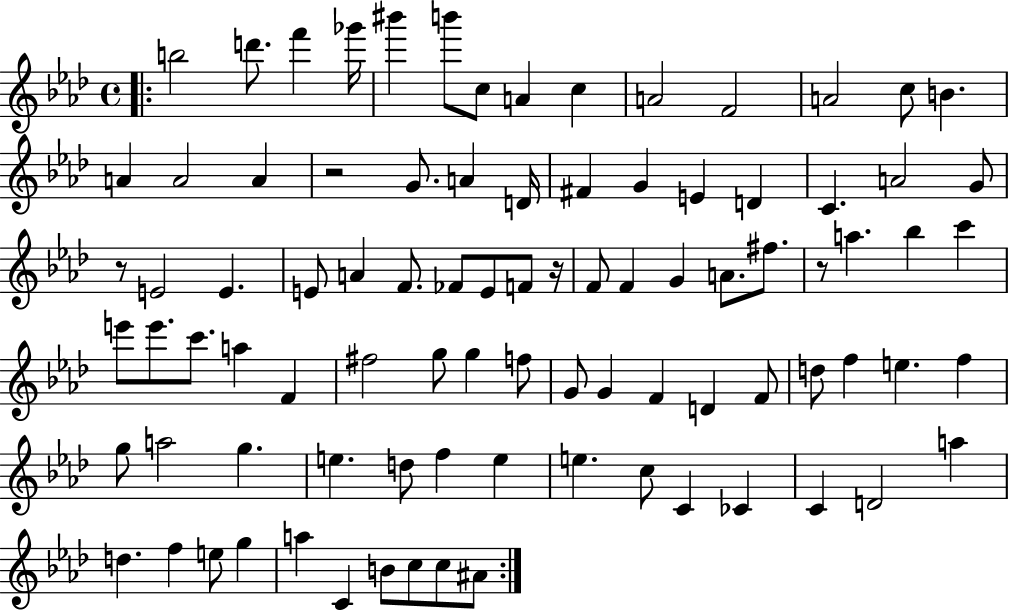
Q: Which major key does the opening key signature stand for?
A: Ab major